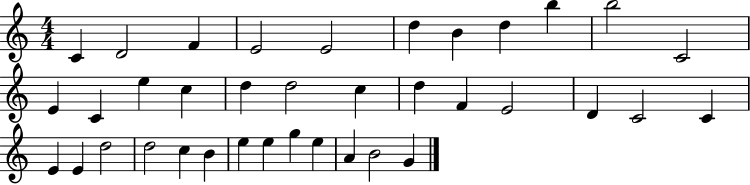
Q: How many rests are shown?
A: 0